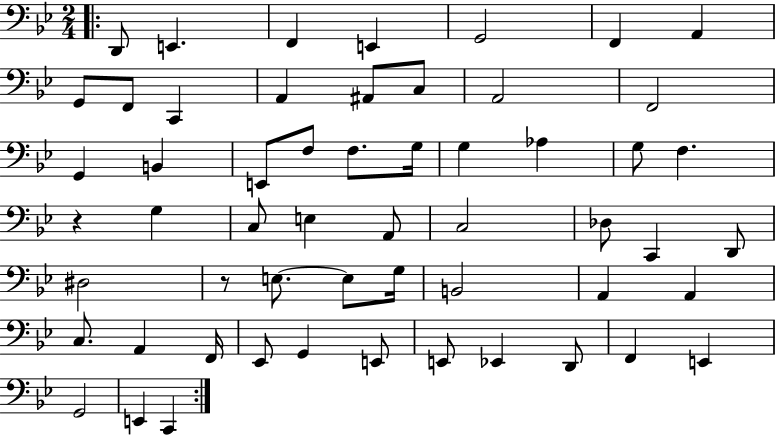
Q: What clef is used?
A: bass